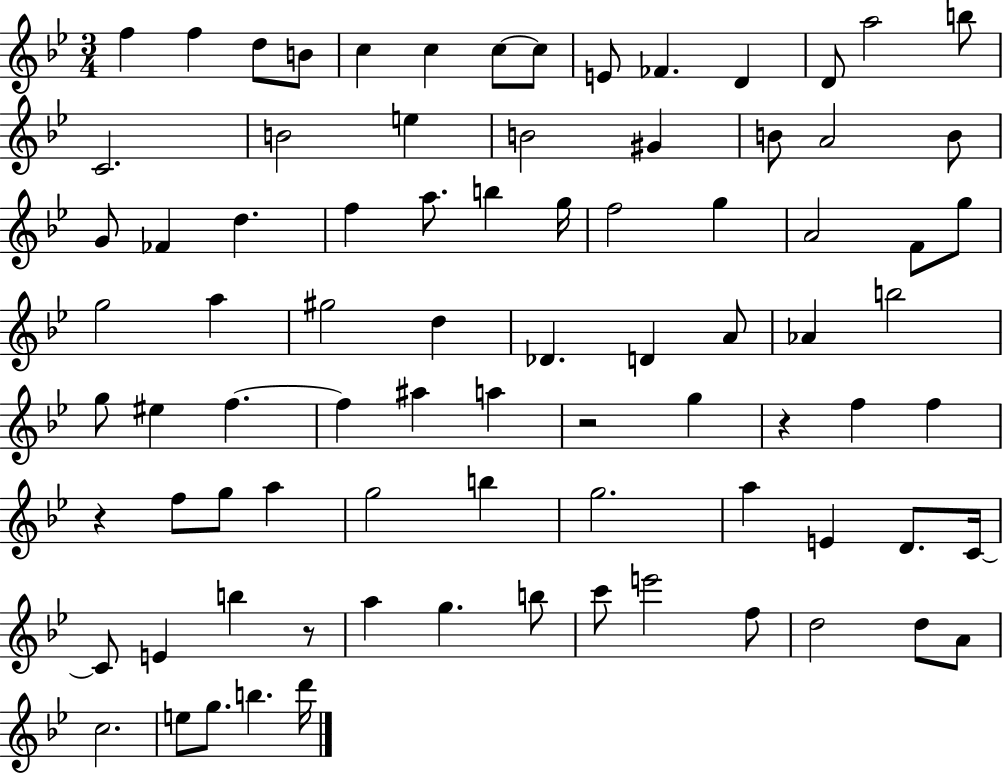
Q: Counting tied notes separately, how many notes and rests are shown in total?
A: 83